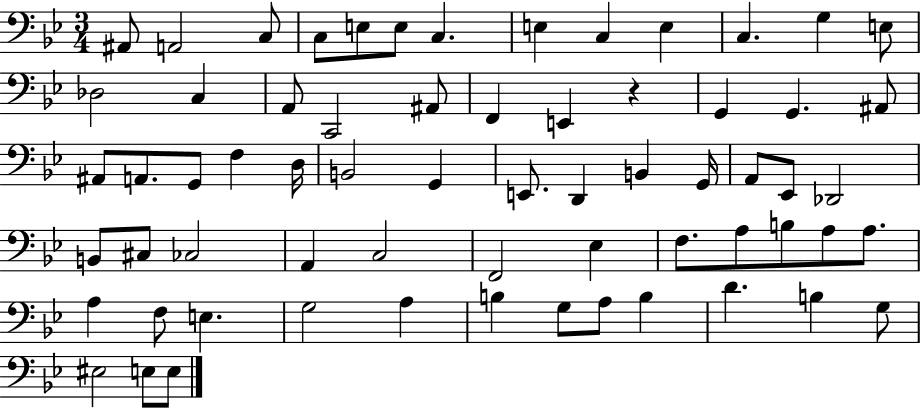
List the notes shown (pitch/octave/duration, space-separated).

A#2/e A2/h C3/e C3/e E3/e E3/e C3/q. E3/q C3/q E3/q C3/q. G3/q E3/e Db3/h C3/q A2/e C2/h A#2/e F2/q E2/q R/q G2/q G2/q. A#2/e A#2/e A2/e. G2/e F3/q D3/s B2/h G2/q E2/e. D2/q B2/q G2/s A2/e Eb2/e Db2/h B2/e C#3/e Cb3/h A2/q C3/h F2/h Eb3/q F3/e. A3/e B3/e A3/e A3/e. A3/q F3/e E3/q. G3/h A3/q B3/q G3/e A3/e B3/q D4/q. B3/q G3/e E#3/h E3/e E3/e